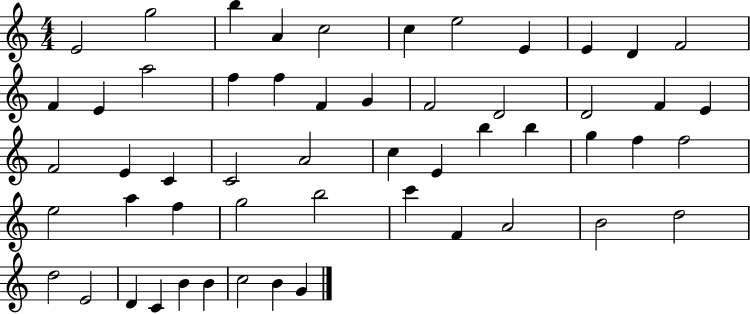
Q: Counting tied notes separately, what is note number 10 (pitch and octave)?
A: D4